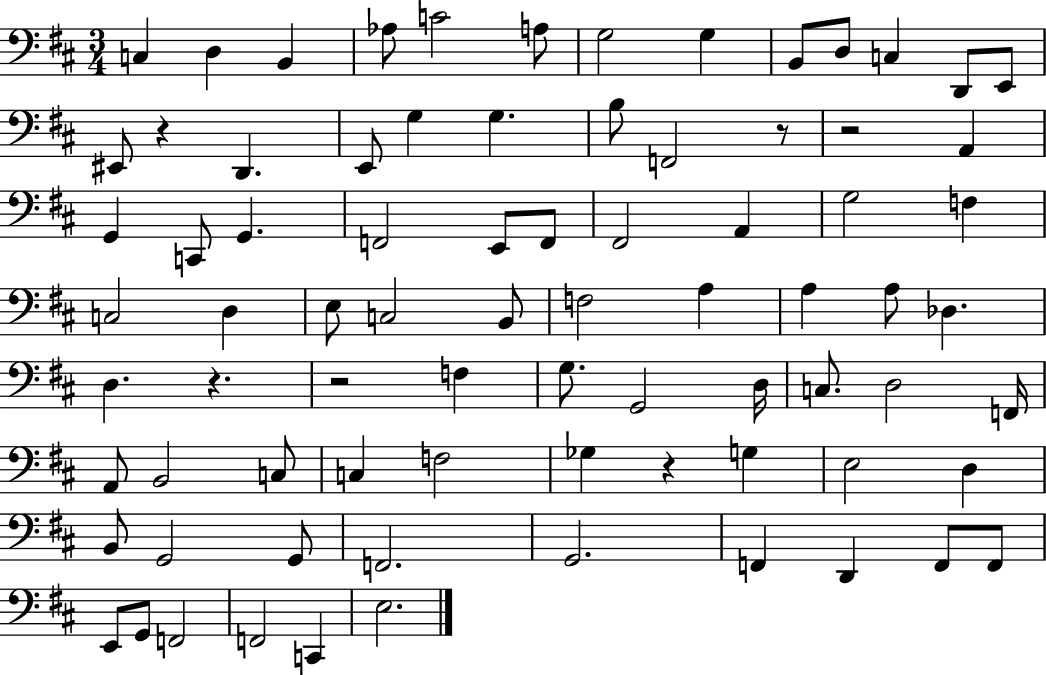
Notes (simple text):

C3/q D3/q B2/q Ab3/e C4/h A3/e G3/h G3/q B2/e D3/e C3/q D2/e E2/e E#2/e R/q D2/q. E2/e G3/q G3/q. B3/e F2/h R/e R/h A2/q G2/q C2/e G2/q. F2/h E2/e F2/e F#2/h A2/q G3/h F3/q C3/h D3/q E3/e C3/h B2/e F3/h A3/q A3/q A3/e Db3/q. D3/q. R/q. R/h F3/q G3/e. G2/h D3/s C3/e. D3/h F2/s A2/e B2/h C3/e C3/q F3/h Gb3/q R/q G3/q E3/h D3/q B2/e G2/h G2/e F2/h. G2/h. F2/q D2/q F2/e F2/e E2/e G2/e F2/h F2/h C2/q E3/h.